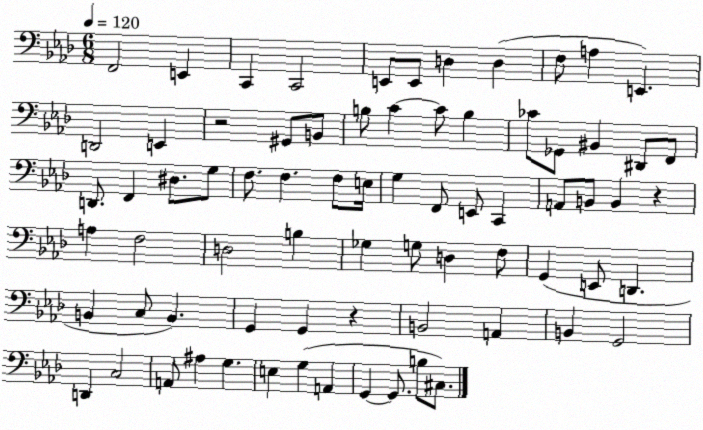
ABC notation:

X:1
T:
M:6/8
L:1/8
Q:1/4=120
K:Ab clef=bass
F,,4 =E,,2 | C,,2 C,,4 | =E,, =E,, =D,2 (=D,2 | F, =A,2 =E,,3) |
=D,,4 =E,,2 | z4 ^G,, =B,, | =B, C2- C =B,2 | _C _G,, ^B,,2 ^D,, F,, |
=D,,3/2 F,,2 ^D,3/2 G, | F,3/2 F,3 F, =E,/2 | G,2 F,, =E,, C,,2 | =A,, =B,, =B,,2 z2 |
=A,2 F,4 | =D,4 =B,2 | _G,2 =G, =D,2 F, | (G,,2 =E,, =D,,3 |
=B,,2 C, =B,,3) | G,,2 G,,2 z2 | =B,,4 =A,,2 | =B,,2 G,,4 |
=D,,2 C,4 | =A,, ^A,2 G,3 | =E,2 (G,2 =A,,2 | G,,2- G,,3/2 =B, ^C,3/2) |]